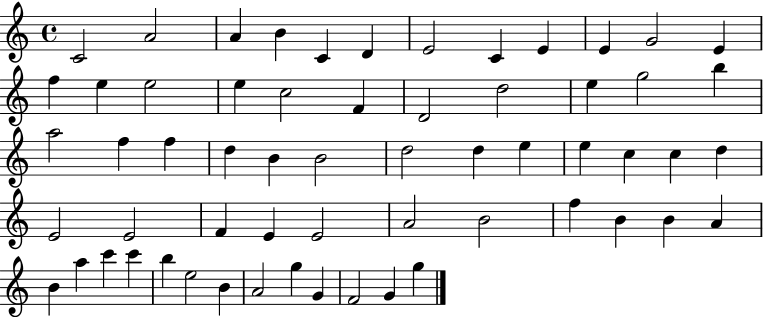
{
  \clef treble
  \time 4/4
  \defaultTimeSignature
  \key c \major
  c'2 a'2 | a'4 b'4 c'4 d'4 | e'2 c'4 e'4 | e'4 g'2 e'4 | \break f''4 e''4 e''2 | e''4 c''2 f'4 | d'2 d''2 | e''4 g''2 b''4 | \break a''2 f''4 f''4 | d''4 b'4 b'2 | d''2 d''4 e''4 | e''4 c''4 c''4 d''4 | \break e'2 e'2 | f'4 e'4 e'2 | a'2 b'2 | f''4 b'4 b'4 a'4 | \break b'4 a''4 c'''4 c'''4 | b''4 e''2 b'4 | a'2 g''4 g'4 | f'2 g'4 g''4 | \break \bar "|."
}